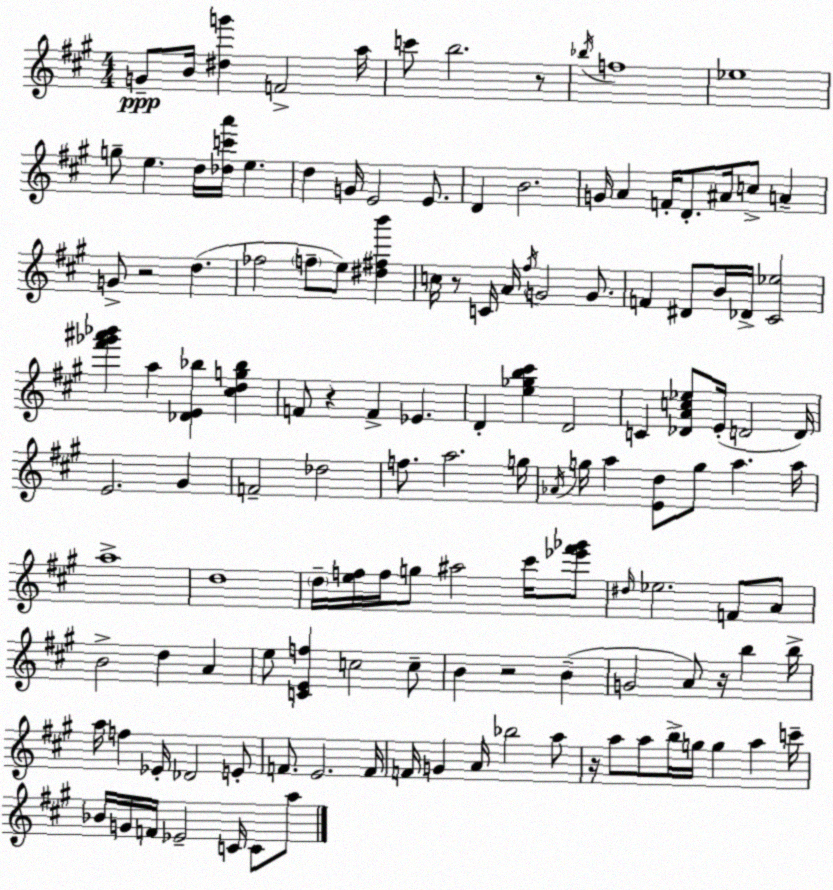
X:1
T:
M:4/4
L:1/8
K:A
!ppp!!tenuto!=G B/2 [^d=g']2 !accent!=F4 a/2 | =c' b6 z | {/_b/2} =f8 | _e8 |
!tenuto!=g e3 d/2 [_d=c'a']/2 e3 | d2 =G/2 E4 E3/2 | D2 B6 | =G/2 A2 .=F/2 .D3/2 ^A/2 !accent!=c !tenuto!=A2 |
!accent!=G z4 (d3 | _f4 !tenuto!=f e) [^d^fb']2 | =c/2 z =C/2 A/2 {/f/2} =G4 =G3/2 | =F2 ^D B/2 !accent!_D/2 [C_e]4 |
[f'_g'^a'_b']2 =a2 [_DE_b]2 [c=d=g_b]2 | =F z2 !accent!=F2 _E3 | .D2 [e_gbc']2 D4 | =C2 [_DA=c_e] (.=E/2 =D4 =D/2) |
E6 G2 | !tenuto!=F4 _d4 | =f3/2 a6 =g/2 | {/_A/2} =g/2 =a2 [Ed] =g =a3 =a/2 |
!accent!a8 | d8 | !tenuto!d/2 [e=f]/2 =f/2 =g ^a4 c'/2 [_e'^f'_g'] | {^d/2} _e6 =F A |
!accent!B4 d2 A2 | e [=CE=f]2 =c4 !tenuto!=c | B2 z4 (!tenuto!B2 | =G4 A) z/2 b2 !accent!b/2 |
a/2 =f2 ._E/2 _D4 .=E | =F3/2 E6 =F/2 | =F/2 =G2 A/2 _b4 a | z/2 a a !accent!b/2 =g/2 =g2 a2 !tenuto!=c'/2 |
_B/2 =G/2 =F/2 !tenuto!_E4 =C/2 =C a |]